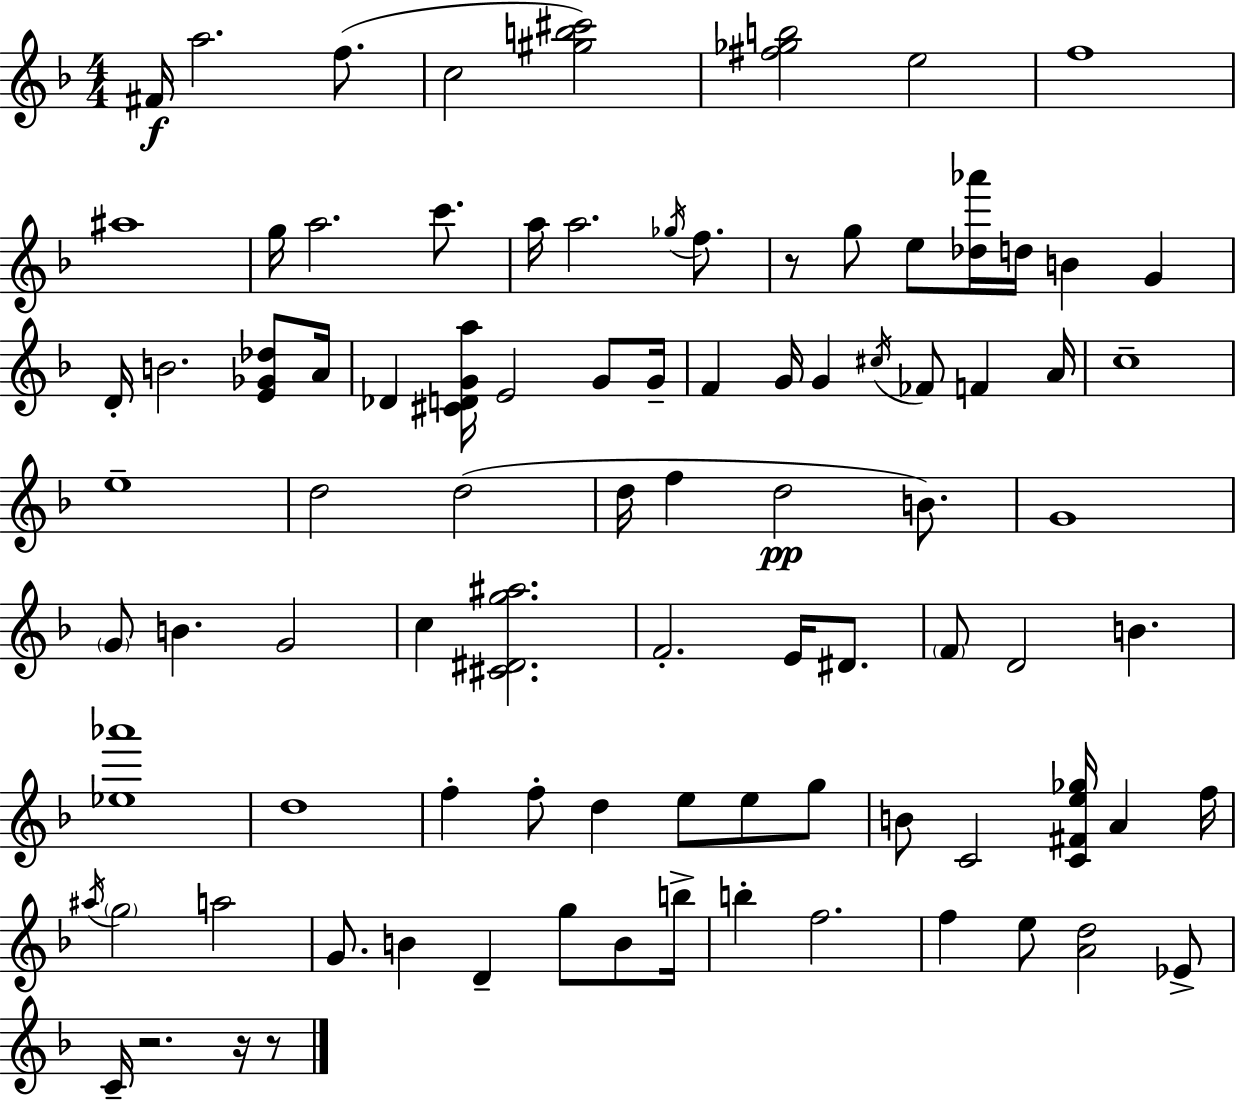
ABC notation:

X:1
T:
M:4/4
L:1/8
K:F
!f!^F/2 a6 (=f3/2 | c4 [^g=b^c']4) | [^f_g=b]4 e4 | f8 |
^a8 | g/2 a6 c'3/2 | a/2 a6 {/_g/2} f3/2 | z g e [_d_a']/2 =d/2 =B2 G2 |
.D/2 =B6 [E_G_d] A/2 | _D2 [^C=DGa]/2 E4 G !tenuto!G/2 | F2 G/2 G2 {/^c/2} _F =F2 A/2 | !tenuto!c8 |
!tenuto!e8 | d4 (d4 | d/2 f2 !pp!d4 =B3/2) | G8 |
G =B3 G4 | c2 [^C^Dg^a]6 | .F6 E/2 ^D3/2 | F D4 =B3 |
[_e_a']8 | d8 | .f2 .f d2 e e g | =B C4 [C^Fe_g]/2 A2 =f/2 |
{/^a/2} g4 =a4 | G3/2 =B2 !tenuto!D2 g =B !accent!=b/2 | .=b2 f6 | f2 e [Ad]4 !accent!_E |
!tenuto!C/2 z6 z/2 z |]